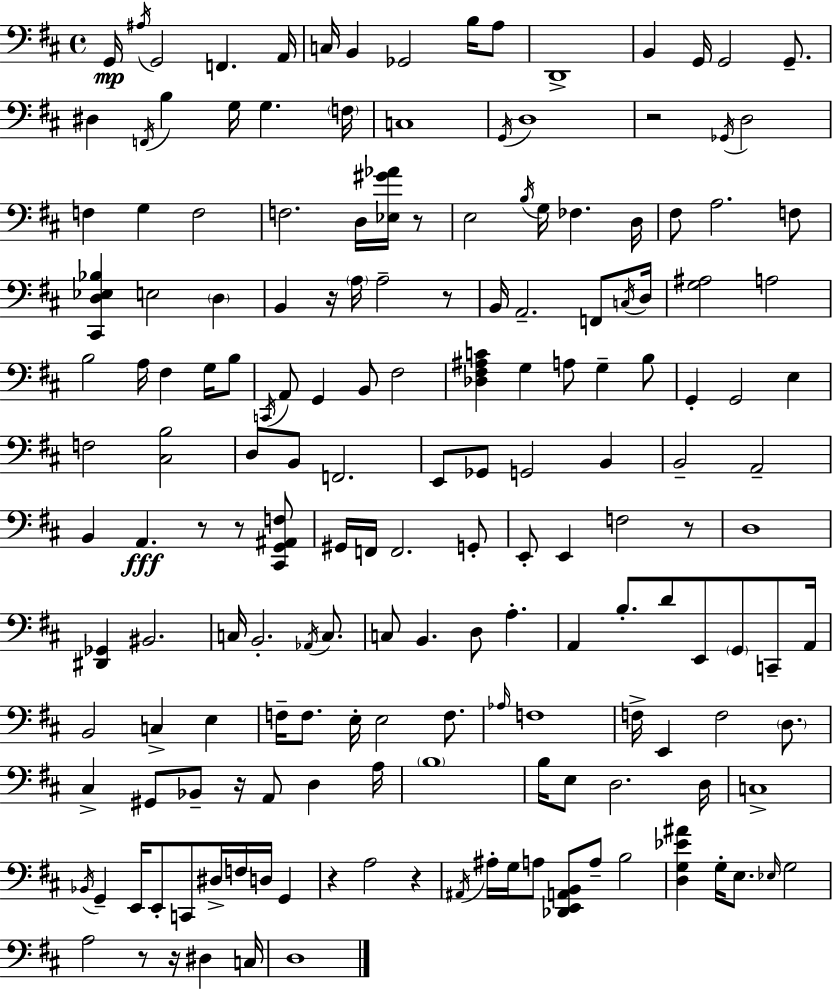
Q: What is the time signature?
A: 4/4